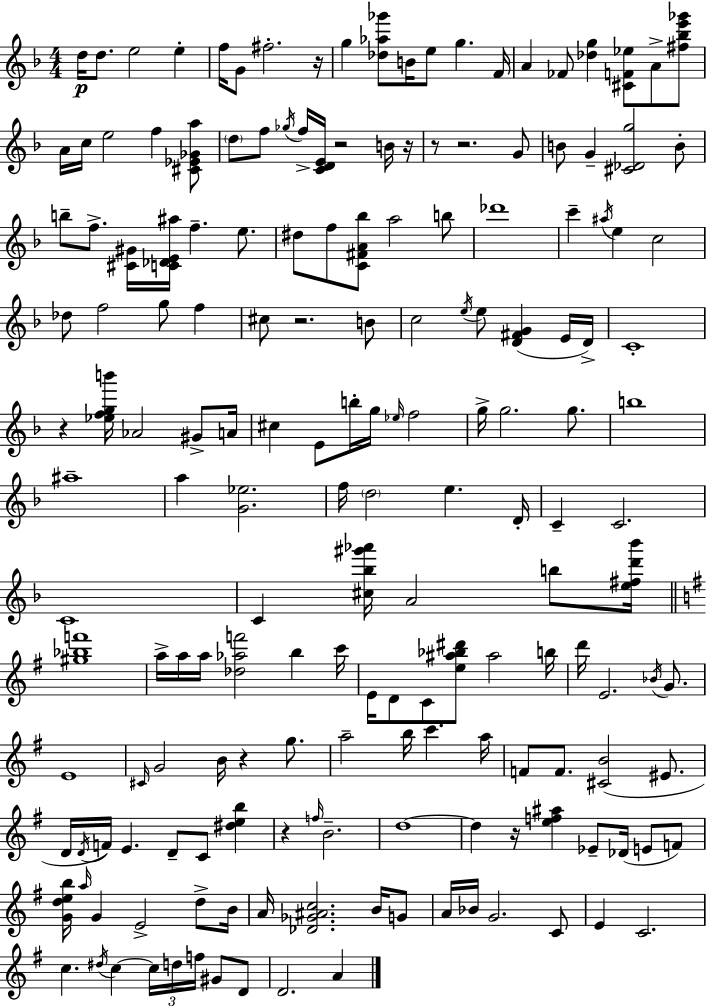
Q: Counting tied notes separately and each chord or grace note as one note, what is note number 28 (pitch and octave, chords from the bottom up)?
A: F5